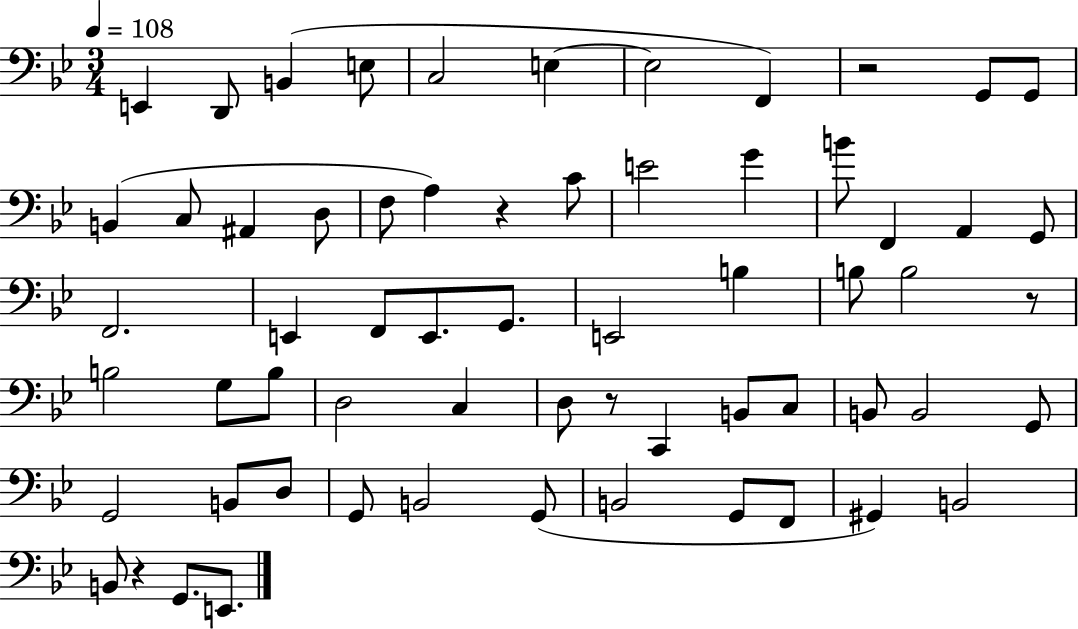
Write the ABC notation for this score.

X:1
T:
M:3/4
L:1/8
Q:1/4=108
K:Bb clef=bass
=E,,2 D,, (=B,,2 =E, | C,4 =E,2- | =E,4 F,,2) | z4 G,, G,, |
(=B,,2 C, ^A,,2 D, | F, A,2) z2 C | =E4 G2 | =B F,,2 A,,2 G,, |
F,,6 | =E,,2 F,, =E,,3/2 G,,3/2 | =E,,4 =B,2 | =B, =B,4 z |
=B,4 G, =B, | D,4 C,2 | D, z C,,2 =B,, C, | =B,, =B,,4 G,, |
G,,4 =B,, D, | G,, =B,,4 (G,, | =B,,4 G,, F,, | ^G,,2) =B,,4 |
=B,, z2 G,,3/2 =E,,3/2 |]